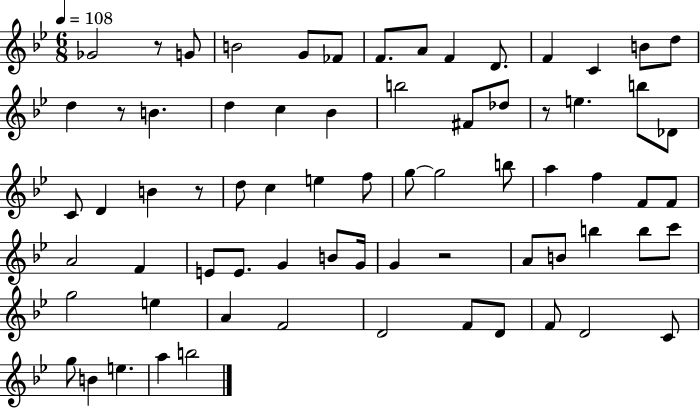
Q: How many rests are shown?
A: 5